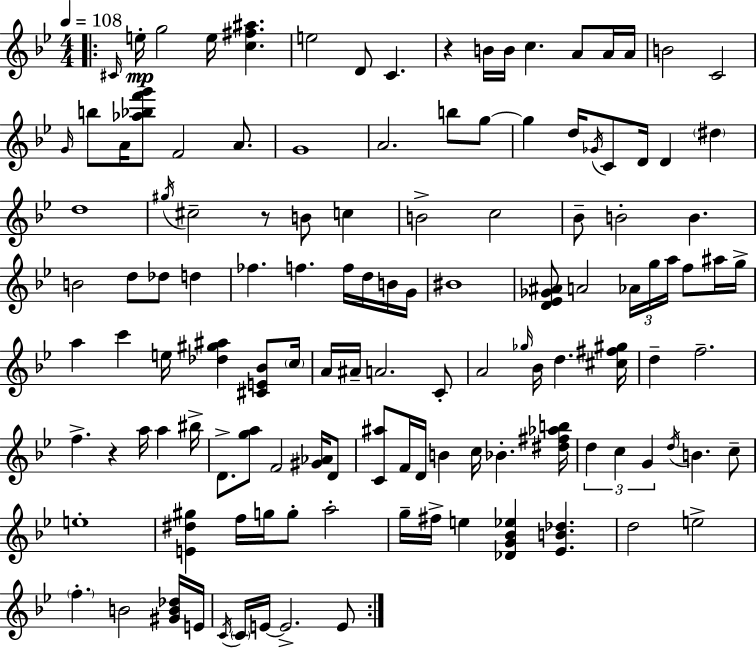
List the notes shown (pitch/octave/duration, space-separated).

{C#4/s} E5/s G5/h E5/s [C5,F#5,A#5]/q. E5/h D4/e C4/q. R/q B4/s B4/s C5/q. A4/e A4/s A4/s B4/h C4/h {G4/s} B5/e A4/s [Ab5,Bb5,F6,G6]/e F4/h A4/e. G4/w A4/h. B5/e G5/e G5/q D5/s {Gb4/s} C4/e D4/s D4/q D#5/q D5/w {G#5/s} C#5/h R/e B4/e C5/q B4/h C5/h Bb4/e B4/h B4/q. B4/h D5/e Db5/e D5/q Fb5/q. F5/q. F5/s D5/s B4/s G4/s B#4/w [D4,Eb4,Gb4,A#4]/e A4/h 3(Ab4/s G5/s A5/s) F5/e A#5/s G5/s A5/q C6/q E5/s [Db5,G#5,A#5]/q [C#4,E4,Bb4]/e C5/s A4/s A#4/s A4/h. C4/e A4/h {Gb5/s} Bb4/s D5/q. [C#5,F#5,G#5]/s D5/q F5/h. F5/q. R/q A5/s A5/q B#5/s D4/e. [G5,A5]/e F4/h [G#4,Ab4]/s D4/e [C4,A#5]/e F4/s D4/s B4/q C5/s Bb4/q. [D#5,F#5,Ab5,B5]/s 3(D5/q C5/q G4/q) {D5/s} B4/q. C5/e E5/w [E4,D#5,G#5]/q F5/s G5/s G5/e A5/h G5/s F#5/s E5/q [Db4,G4,Bb4,Eb5]/q [Eb4,B4,Db5]/q. D5/h E5/h F5/q. B4/h [G#4,B4,Db5]/s E4/s {C4/s} C4/s E4/s E4/h. E4/e